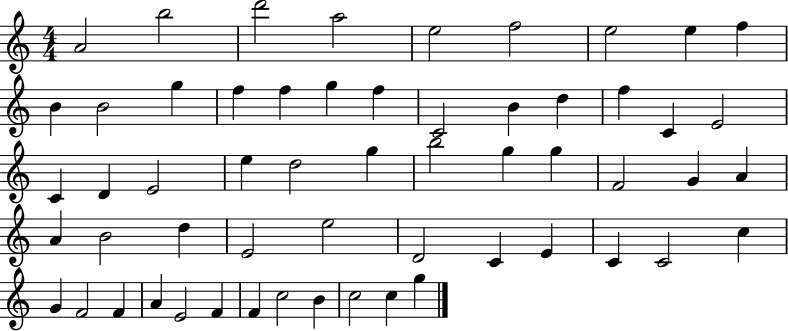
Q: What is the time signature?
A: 4/4